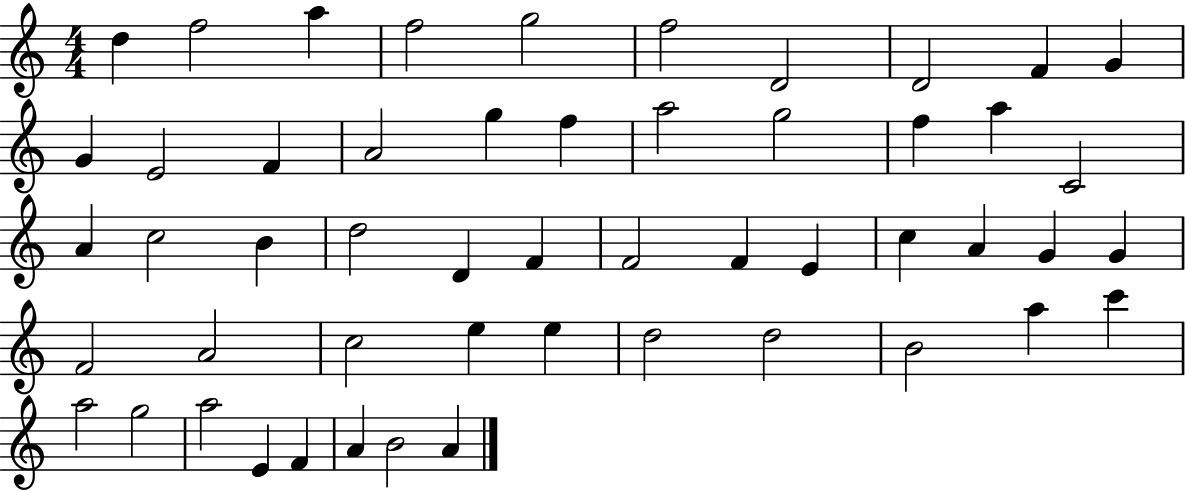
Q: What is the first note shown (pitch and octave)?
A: D5